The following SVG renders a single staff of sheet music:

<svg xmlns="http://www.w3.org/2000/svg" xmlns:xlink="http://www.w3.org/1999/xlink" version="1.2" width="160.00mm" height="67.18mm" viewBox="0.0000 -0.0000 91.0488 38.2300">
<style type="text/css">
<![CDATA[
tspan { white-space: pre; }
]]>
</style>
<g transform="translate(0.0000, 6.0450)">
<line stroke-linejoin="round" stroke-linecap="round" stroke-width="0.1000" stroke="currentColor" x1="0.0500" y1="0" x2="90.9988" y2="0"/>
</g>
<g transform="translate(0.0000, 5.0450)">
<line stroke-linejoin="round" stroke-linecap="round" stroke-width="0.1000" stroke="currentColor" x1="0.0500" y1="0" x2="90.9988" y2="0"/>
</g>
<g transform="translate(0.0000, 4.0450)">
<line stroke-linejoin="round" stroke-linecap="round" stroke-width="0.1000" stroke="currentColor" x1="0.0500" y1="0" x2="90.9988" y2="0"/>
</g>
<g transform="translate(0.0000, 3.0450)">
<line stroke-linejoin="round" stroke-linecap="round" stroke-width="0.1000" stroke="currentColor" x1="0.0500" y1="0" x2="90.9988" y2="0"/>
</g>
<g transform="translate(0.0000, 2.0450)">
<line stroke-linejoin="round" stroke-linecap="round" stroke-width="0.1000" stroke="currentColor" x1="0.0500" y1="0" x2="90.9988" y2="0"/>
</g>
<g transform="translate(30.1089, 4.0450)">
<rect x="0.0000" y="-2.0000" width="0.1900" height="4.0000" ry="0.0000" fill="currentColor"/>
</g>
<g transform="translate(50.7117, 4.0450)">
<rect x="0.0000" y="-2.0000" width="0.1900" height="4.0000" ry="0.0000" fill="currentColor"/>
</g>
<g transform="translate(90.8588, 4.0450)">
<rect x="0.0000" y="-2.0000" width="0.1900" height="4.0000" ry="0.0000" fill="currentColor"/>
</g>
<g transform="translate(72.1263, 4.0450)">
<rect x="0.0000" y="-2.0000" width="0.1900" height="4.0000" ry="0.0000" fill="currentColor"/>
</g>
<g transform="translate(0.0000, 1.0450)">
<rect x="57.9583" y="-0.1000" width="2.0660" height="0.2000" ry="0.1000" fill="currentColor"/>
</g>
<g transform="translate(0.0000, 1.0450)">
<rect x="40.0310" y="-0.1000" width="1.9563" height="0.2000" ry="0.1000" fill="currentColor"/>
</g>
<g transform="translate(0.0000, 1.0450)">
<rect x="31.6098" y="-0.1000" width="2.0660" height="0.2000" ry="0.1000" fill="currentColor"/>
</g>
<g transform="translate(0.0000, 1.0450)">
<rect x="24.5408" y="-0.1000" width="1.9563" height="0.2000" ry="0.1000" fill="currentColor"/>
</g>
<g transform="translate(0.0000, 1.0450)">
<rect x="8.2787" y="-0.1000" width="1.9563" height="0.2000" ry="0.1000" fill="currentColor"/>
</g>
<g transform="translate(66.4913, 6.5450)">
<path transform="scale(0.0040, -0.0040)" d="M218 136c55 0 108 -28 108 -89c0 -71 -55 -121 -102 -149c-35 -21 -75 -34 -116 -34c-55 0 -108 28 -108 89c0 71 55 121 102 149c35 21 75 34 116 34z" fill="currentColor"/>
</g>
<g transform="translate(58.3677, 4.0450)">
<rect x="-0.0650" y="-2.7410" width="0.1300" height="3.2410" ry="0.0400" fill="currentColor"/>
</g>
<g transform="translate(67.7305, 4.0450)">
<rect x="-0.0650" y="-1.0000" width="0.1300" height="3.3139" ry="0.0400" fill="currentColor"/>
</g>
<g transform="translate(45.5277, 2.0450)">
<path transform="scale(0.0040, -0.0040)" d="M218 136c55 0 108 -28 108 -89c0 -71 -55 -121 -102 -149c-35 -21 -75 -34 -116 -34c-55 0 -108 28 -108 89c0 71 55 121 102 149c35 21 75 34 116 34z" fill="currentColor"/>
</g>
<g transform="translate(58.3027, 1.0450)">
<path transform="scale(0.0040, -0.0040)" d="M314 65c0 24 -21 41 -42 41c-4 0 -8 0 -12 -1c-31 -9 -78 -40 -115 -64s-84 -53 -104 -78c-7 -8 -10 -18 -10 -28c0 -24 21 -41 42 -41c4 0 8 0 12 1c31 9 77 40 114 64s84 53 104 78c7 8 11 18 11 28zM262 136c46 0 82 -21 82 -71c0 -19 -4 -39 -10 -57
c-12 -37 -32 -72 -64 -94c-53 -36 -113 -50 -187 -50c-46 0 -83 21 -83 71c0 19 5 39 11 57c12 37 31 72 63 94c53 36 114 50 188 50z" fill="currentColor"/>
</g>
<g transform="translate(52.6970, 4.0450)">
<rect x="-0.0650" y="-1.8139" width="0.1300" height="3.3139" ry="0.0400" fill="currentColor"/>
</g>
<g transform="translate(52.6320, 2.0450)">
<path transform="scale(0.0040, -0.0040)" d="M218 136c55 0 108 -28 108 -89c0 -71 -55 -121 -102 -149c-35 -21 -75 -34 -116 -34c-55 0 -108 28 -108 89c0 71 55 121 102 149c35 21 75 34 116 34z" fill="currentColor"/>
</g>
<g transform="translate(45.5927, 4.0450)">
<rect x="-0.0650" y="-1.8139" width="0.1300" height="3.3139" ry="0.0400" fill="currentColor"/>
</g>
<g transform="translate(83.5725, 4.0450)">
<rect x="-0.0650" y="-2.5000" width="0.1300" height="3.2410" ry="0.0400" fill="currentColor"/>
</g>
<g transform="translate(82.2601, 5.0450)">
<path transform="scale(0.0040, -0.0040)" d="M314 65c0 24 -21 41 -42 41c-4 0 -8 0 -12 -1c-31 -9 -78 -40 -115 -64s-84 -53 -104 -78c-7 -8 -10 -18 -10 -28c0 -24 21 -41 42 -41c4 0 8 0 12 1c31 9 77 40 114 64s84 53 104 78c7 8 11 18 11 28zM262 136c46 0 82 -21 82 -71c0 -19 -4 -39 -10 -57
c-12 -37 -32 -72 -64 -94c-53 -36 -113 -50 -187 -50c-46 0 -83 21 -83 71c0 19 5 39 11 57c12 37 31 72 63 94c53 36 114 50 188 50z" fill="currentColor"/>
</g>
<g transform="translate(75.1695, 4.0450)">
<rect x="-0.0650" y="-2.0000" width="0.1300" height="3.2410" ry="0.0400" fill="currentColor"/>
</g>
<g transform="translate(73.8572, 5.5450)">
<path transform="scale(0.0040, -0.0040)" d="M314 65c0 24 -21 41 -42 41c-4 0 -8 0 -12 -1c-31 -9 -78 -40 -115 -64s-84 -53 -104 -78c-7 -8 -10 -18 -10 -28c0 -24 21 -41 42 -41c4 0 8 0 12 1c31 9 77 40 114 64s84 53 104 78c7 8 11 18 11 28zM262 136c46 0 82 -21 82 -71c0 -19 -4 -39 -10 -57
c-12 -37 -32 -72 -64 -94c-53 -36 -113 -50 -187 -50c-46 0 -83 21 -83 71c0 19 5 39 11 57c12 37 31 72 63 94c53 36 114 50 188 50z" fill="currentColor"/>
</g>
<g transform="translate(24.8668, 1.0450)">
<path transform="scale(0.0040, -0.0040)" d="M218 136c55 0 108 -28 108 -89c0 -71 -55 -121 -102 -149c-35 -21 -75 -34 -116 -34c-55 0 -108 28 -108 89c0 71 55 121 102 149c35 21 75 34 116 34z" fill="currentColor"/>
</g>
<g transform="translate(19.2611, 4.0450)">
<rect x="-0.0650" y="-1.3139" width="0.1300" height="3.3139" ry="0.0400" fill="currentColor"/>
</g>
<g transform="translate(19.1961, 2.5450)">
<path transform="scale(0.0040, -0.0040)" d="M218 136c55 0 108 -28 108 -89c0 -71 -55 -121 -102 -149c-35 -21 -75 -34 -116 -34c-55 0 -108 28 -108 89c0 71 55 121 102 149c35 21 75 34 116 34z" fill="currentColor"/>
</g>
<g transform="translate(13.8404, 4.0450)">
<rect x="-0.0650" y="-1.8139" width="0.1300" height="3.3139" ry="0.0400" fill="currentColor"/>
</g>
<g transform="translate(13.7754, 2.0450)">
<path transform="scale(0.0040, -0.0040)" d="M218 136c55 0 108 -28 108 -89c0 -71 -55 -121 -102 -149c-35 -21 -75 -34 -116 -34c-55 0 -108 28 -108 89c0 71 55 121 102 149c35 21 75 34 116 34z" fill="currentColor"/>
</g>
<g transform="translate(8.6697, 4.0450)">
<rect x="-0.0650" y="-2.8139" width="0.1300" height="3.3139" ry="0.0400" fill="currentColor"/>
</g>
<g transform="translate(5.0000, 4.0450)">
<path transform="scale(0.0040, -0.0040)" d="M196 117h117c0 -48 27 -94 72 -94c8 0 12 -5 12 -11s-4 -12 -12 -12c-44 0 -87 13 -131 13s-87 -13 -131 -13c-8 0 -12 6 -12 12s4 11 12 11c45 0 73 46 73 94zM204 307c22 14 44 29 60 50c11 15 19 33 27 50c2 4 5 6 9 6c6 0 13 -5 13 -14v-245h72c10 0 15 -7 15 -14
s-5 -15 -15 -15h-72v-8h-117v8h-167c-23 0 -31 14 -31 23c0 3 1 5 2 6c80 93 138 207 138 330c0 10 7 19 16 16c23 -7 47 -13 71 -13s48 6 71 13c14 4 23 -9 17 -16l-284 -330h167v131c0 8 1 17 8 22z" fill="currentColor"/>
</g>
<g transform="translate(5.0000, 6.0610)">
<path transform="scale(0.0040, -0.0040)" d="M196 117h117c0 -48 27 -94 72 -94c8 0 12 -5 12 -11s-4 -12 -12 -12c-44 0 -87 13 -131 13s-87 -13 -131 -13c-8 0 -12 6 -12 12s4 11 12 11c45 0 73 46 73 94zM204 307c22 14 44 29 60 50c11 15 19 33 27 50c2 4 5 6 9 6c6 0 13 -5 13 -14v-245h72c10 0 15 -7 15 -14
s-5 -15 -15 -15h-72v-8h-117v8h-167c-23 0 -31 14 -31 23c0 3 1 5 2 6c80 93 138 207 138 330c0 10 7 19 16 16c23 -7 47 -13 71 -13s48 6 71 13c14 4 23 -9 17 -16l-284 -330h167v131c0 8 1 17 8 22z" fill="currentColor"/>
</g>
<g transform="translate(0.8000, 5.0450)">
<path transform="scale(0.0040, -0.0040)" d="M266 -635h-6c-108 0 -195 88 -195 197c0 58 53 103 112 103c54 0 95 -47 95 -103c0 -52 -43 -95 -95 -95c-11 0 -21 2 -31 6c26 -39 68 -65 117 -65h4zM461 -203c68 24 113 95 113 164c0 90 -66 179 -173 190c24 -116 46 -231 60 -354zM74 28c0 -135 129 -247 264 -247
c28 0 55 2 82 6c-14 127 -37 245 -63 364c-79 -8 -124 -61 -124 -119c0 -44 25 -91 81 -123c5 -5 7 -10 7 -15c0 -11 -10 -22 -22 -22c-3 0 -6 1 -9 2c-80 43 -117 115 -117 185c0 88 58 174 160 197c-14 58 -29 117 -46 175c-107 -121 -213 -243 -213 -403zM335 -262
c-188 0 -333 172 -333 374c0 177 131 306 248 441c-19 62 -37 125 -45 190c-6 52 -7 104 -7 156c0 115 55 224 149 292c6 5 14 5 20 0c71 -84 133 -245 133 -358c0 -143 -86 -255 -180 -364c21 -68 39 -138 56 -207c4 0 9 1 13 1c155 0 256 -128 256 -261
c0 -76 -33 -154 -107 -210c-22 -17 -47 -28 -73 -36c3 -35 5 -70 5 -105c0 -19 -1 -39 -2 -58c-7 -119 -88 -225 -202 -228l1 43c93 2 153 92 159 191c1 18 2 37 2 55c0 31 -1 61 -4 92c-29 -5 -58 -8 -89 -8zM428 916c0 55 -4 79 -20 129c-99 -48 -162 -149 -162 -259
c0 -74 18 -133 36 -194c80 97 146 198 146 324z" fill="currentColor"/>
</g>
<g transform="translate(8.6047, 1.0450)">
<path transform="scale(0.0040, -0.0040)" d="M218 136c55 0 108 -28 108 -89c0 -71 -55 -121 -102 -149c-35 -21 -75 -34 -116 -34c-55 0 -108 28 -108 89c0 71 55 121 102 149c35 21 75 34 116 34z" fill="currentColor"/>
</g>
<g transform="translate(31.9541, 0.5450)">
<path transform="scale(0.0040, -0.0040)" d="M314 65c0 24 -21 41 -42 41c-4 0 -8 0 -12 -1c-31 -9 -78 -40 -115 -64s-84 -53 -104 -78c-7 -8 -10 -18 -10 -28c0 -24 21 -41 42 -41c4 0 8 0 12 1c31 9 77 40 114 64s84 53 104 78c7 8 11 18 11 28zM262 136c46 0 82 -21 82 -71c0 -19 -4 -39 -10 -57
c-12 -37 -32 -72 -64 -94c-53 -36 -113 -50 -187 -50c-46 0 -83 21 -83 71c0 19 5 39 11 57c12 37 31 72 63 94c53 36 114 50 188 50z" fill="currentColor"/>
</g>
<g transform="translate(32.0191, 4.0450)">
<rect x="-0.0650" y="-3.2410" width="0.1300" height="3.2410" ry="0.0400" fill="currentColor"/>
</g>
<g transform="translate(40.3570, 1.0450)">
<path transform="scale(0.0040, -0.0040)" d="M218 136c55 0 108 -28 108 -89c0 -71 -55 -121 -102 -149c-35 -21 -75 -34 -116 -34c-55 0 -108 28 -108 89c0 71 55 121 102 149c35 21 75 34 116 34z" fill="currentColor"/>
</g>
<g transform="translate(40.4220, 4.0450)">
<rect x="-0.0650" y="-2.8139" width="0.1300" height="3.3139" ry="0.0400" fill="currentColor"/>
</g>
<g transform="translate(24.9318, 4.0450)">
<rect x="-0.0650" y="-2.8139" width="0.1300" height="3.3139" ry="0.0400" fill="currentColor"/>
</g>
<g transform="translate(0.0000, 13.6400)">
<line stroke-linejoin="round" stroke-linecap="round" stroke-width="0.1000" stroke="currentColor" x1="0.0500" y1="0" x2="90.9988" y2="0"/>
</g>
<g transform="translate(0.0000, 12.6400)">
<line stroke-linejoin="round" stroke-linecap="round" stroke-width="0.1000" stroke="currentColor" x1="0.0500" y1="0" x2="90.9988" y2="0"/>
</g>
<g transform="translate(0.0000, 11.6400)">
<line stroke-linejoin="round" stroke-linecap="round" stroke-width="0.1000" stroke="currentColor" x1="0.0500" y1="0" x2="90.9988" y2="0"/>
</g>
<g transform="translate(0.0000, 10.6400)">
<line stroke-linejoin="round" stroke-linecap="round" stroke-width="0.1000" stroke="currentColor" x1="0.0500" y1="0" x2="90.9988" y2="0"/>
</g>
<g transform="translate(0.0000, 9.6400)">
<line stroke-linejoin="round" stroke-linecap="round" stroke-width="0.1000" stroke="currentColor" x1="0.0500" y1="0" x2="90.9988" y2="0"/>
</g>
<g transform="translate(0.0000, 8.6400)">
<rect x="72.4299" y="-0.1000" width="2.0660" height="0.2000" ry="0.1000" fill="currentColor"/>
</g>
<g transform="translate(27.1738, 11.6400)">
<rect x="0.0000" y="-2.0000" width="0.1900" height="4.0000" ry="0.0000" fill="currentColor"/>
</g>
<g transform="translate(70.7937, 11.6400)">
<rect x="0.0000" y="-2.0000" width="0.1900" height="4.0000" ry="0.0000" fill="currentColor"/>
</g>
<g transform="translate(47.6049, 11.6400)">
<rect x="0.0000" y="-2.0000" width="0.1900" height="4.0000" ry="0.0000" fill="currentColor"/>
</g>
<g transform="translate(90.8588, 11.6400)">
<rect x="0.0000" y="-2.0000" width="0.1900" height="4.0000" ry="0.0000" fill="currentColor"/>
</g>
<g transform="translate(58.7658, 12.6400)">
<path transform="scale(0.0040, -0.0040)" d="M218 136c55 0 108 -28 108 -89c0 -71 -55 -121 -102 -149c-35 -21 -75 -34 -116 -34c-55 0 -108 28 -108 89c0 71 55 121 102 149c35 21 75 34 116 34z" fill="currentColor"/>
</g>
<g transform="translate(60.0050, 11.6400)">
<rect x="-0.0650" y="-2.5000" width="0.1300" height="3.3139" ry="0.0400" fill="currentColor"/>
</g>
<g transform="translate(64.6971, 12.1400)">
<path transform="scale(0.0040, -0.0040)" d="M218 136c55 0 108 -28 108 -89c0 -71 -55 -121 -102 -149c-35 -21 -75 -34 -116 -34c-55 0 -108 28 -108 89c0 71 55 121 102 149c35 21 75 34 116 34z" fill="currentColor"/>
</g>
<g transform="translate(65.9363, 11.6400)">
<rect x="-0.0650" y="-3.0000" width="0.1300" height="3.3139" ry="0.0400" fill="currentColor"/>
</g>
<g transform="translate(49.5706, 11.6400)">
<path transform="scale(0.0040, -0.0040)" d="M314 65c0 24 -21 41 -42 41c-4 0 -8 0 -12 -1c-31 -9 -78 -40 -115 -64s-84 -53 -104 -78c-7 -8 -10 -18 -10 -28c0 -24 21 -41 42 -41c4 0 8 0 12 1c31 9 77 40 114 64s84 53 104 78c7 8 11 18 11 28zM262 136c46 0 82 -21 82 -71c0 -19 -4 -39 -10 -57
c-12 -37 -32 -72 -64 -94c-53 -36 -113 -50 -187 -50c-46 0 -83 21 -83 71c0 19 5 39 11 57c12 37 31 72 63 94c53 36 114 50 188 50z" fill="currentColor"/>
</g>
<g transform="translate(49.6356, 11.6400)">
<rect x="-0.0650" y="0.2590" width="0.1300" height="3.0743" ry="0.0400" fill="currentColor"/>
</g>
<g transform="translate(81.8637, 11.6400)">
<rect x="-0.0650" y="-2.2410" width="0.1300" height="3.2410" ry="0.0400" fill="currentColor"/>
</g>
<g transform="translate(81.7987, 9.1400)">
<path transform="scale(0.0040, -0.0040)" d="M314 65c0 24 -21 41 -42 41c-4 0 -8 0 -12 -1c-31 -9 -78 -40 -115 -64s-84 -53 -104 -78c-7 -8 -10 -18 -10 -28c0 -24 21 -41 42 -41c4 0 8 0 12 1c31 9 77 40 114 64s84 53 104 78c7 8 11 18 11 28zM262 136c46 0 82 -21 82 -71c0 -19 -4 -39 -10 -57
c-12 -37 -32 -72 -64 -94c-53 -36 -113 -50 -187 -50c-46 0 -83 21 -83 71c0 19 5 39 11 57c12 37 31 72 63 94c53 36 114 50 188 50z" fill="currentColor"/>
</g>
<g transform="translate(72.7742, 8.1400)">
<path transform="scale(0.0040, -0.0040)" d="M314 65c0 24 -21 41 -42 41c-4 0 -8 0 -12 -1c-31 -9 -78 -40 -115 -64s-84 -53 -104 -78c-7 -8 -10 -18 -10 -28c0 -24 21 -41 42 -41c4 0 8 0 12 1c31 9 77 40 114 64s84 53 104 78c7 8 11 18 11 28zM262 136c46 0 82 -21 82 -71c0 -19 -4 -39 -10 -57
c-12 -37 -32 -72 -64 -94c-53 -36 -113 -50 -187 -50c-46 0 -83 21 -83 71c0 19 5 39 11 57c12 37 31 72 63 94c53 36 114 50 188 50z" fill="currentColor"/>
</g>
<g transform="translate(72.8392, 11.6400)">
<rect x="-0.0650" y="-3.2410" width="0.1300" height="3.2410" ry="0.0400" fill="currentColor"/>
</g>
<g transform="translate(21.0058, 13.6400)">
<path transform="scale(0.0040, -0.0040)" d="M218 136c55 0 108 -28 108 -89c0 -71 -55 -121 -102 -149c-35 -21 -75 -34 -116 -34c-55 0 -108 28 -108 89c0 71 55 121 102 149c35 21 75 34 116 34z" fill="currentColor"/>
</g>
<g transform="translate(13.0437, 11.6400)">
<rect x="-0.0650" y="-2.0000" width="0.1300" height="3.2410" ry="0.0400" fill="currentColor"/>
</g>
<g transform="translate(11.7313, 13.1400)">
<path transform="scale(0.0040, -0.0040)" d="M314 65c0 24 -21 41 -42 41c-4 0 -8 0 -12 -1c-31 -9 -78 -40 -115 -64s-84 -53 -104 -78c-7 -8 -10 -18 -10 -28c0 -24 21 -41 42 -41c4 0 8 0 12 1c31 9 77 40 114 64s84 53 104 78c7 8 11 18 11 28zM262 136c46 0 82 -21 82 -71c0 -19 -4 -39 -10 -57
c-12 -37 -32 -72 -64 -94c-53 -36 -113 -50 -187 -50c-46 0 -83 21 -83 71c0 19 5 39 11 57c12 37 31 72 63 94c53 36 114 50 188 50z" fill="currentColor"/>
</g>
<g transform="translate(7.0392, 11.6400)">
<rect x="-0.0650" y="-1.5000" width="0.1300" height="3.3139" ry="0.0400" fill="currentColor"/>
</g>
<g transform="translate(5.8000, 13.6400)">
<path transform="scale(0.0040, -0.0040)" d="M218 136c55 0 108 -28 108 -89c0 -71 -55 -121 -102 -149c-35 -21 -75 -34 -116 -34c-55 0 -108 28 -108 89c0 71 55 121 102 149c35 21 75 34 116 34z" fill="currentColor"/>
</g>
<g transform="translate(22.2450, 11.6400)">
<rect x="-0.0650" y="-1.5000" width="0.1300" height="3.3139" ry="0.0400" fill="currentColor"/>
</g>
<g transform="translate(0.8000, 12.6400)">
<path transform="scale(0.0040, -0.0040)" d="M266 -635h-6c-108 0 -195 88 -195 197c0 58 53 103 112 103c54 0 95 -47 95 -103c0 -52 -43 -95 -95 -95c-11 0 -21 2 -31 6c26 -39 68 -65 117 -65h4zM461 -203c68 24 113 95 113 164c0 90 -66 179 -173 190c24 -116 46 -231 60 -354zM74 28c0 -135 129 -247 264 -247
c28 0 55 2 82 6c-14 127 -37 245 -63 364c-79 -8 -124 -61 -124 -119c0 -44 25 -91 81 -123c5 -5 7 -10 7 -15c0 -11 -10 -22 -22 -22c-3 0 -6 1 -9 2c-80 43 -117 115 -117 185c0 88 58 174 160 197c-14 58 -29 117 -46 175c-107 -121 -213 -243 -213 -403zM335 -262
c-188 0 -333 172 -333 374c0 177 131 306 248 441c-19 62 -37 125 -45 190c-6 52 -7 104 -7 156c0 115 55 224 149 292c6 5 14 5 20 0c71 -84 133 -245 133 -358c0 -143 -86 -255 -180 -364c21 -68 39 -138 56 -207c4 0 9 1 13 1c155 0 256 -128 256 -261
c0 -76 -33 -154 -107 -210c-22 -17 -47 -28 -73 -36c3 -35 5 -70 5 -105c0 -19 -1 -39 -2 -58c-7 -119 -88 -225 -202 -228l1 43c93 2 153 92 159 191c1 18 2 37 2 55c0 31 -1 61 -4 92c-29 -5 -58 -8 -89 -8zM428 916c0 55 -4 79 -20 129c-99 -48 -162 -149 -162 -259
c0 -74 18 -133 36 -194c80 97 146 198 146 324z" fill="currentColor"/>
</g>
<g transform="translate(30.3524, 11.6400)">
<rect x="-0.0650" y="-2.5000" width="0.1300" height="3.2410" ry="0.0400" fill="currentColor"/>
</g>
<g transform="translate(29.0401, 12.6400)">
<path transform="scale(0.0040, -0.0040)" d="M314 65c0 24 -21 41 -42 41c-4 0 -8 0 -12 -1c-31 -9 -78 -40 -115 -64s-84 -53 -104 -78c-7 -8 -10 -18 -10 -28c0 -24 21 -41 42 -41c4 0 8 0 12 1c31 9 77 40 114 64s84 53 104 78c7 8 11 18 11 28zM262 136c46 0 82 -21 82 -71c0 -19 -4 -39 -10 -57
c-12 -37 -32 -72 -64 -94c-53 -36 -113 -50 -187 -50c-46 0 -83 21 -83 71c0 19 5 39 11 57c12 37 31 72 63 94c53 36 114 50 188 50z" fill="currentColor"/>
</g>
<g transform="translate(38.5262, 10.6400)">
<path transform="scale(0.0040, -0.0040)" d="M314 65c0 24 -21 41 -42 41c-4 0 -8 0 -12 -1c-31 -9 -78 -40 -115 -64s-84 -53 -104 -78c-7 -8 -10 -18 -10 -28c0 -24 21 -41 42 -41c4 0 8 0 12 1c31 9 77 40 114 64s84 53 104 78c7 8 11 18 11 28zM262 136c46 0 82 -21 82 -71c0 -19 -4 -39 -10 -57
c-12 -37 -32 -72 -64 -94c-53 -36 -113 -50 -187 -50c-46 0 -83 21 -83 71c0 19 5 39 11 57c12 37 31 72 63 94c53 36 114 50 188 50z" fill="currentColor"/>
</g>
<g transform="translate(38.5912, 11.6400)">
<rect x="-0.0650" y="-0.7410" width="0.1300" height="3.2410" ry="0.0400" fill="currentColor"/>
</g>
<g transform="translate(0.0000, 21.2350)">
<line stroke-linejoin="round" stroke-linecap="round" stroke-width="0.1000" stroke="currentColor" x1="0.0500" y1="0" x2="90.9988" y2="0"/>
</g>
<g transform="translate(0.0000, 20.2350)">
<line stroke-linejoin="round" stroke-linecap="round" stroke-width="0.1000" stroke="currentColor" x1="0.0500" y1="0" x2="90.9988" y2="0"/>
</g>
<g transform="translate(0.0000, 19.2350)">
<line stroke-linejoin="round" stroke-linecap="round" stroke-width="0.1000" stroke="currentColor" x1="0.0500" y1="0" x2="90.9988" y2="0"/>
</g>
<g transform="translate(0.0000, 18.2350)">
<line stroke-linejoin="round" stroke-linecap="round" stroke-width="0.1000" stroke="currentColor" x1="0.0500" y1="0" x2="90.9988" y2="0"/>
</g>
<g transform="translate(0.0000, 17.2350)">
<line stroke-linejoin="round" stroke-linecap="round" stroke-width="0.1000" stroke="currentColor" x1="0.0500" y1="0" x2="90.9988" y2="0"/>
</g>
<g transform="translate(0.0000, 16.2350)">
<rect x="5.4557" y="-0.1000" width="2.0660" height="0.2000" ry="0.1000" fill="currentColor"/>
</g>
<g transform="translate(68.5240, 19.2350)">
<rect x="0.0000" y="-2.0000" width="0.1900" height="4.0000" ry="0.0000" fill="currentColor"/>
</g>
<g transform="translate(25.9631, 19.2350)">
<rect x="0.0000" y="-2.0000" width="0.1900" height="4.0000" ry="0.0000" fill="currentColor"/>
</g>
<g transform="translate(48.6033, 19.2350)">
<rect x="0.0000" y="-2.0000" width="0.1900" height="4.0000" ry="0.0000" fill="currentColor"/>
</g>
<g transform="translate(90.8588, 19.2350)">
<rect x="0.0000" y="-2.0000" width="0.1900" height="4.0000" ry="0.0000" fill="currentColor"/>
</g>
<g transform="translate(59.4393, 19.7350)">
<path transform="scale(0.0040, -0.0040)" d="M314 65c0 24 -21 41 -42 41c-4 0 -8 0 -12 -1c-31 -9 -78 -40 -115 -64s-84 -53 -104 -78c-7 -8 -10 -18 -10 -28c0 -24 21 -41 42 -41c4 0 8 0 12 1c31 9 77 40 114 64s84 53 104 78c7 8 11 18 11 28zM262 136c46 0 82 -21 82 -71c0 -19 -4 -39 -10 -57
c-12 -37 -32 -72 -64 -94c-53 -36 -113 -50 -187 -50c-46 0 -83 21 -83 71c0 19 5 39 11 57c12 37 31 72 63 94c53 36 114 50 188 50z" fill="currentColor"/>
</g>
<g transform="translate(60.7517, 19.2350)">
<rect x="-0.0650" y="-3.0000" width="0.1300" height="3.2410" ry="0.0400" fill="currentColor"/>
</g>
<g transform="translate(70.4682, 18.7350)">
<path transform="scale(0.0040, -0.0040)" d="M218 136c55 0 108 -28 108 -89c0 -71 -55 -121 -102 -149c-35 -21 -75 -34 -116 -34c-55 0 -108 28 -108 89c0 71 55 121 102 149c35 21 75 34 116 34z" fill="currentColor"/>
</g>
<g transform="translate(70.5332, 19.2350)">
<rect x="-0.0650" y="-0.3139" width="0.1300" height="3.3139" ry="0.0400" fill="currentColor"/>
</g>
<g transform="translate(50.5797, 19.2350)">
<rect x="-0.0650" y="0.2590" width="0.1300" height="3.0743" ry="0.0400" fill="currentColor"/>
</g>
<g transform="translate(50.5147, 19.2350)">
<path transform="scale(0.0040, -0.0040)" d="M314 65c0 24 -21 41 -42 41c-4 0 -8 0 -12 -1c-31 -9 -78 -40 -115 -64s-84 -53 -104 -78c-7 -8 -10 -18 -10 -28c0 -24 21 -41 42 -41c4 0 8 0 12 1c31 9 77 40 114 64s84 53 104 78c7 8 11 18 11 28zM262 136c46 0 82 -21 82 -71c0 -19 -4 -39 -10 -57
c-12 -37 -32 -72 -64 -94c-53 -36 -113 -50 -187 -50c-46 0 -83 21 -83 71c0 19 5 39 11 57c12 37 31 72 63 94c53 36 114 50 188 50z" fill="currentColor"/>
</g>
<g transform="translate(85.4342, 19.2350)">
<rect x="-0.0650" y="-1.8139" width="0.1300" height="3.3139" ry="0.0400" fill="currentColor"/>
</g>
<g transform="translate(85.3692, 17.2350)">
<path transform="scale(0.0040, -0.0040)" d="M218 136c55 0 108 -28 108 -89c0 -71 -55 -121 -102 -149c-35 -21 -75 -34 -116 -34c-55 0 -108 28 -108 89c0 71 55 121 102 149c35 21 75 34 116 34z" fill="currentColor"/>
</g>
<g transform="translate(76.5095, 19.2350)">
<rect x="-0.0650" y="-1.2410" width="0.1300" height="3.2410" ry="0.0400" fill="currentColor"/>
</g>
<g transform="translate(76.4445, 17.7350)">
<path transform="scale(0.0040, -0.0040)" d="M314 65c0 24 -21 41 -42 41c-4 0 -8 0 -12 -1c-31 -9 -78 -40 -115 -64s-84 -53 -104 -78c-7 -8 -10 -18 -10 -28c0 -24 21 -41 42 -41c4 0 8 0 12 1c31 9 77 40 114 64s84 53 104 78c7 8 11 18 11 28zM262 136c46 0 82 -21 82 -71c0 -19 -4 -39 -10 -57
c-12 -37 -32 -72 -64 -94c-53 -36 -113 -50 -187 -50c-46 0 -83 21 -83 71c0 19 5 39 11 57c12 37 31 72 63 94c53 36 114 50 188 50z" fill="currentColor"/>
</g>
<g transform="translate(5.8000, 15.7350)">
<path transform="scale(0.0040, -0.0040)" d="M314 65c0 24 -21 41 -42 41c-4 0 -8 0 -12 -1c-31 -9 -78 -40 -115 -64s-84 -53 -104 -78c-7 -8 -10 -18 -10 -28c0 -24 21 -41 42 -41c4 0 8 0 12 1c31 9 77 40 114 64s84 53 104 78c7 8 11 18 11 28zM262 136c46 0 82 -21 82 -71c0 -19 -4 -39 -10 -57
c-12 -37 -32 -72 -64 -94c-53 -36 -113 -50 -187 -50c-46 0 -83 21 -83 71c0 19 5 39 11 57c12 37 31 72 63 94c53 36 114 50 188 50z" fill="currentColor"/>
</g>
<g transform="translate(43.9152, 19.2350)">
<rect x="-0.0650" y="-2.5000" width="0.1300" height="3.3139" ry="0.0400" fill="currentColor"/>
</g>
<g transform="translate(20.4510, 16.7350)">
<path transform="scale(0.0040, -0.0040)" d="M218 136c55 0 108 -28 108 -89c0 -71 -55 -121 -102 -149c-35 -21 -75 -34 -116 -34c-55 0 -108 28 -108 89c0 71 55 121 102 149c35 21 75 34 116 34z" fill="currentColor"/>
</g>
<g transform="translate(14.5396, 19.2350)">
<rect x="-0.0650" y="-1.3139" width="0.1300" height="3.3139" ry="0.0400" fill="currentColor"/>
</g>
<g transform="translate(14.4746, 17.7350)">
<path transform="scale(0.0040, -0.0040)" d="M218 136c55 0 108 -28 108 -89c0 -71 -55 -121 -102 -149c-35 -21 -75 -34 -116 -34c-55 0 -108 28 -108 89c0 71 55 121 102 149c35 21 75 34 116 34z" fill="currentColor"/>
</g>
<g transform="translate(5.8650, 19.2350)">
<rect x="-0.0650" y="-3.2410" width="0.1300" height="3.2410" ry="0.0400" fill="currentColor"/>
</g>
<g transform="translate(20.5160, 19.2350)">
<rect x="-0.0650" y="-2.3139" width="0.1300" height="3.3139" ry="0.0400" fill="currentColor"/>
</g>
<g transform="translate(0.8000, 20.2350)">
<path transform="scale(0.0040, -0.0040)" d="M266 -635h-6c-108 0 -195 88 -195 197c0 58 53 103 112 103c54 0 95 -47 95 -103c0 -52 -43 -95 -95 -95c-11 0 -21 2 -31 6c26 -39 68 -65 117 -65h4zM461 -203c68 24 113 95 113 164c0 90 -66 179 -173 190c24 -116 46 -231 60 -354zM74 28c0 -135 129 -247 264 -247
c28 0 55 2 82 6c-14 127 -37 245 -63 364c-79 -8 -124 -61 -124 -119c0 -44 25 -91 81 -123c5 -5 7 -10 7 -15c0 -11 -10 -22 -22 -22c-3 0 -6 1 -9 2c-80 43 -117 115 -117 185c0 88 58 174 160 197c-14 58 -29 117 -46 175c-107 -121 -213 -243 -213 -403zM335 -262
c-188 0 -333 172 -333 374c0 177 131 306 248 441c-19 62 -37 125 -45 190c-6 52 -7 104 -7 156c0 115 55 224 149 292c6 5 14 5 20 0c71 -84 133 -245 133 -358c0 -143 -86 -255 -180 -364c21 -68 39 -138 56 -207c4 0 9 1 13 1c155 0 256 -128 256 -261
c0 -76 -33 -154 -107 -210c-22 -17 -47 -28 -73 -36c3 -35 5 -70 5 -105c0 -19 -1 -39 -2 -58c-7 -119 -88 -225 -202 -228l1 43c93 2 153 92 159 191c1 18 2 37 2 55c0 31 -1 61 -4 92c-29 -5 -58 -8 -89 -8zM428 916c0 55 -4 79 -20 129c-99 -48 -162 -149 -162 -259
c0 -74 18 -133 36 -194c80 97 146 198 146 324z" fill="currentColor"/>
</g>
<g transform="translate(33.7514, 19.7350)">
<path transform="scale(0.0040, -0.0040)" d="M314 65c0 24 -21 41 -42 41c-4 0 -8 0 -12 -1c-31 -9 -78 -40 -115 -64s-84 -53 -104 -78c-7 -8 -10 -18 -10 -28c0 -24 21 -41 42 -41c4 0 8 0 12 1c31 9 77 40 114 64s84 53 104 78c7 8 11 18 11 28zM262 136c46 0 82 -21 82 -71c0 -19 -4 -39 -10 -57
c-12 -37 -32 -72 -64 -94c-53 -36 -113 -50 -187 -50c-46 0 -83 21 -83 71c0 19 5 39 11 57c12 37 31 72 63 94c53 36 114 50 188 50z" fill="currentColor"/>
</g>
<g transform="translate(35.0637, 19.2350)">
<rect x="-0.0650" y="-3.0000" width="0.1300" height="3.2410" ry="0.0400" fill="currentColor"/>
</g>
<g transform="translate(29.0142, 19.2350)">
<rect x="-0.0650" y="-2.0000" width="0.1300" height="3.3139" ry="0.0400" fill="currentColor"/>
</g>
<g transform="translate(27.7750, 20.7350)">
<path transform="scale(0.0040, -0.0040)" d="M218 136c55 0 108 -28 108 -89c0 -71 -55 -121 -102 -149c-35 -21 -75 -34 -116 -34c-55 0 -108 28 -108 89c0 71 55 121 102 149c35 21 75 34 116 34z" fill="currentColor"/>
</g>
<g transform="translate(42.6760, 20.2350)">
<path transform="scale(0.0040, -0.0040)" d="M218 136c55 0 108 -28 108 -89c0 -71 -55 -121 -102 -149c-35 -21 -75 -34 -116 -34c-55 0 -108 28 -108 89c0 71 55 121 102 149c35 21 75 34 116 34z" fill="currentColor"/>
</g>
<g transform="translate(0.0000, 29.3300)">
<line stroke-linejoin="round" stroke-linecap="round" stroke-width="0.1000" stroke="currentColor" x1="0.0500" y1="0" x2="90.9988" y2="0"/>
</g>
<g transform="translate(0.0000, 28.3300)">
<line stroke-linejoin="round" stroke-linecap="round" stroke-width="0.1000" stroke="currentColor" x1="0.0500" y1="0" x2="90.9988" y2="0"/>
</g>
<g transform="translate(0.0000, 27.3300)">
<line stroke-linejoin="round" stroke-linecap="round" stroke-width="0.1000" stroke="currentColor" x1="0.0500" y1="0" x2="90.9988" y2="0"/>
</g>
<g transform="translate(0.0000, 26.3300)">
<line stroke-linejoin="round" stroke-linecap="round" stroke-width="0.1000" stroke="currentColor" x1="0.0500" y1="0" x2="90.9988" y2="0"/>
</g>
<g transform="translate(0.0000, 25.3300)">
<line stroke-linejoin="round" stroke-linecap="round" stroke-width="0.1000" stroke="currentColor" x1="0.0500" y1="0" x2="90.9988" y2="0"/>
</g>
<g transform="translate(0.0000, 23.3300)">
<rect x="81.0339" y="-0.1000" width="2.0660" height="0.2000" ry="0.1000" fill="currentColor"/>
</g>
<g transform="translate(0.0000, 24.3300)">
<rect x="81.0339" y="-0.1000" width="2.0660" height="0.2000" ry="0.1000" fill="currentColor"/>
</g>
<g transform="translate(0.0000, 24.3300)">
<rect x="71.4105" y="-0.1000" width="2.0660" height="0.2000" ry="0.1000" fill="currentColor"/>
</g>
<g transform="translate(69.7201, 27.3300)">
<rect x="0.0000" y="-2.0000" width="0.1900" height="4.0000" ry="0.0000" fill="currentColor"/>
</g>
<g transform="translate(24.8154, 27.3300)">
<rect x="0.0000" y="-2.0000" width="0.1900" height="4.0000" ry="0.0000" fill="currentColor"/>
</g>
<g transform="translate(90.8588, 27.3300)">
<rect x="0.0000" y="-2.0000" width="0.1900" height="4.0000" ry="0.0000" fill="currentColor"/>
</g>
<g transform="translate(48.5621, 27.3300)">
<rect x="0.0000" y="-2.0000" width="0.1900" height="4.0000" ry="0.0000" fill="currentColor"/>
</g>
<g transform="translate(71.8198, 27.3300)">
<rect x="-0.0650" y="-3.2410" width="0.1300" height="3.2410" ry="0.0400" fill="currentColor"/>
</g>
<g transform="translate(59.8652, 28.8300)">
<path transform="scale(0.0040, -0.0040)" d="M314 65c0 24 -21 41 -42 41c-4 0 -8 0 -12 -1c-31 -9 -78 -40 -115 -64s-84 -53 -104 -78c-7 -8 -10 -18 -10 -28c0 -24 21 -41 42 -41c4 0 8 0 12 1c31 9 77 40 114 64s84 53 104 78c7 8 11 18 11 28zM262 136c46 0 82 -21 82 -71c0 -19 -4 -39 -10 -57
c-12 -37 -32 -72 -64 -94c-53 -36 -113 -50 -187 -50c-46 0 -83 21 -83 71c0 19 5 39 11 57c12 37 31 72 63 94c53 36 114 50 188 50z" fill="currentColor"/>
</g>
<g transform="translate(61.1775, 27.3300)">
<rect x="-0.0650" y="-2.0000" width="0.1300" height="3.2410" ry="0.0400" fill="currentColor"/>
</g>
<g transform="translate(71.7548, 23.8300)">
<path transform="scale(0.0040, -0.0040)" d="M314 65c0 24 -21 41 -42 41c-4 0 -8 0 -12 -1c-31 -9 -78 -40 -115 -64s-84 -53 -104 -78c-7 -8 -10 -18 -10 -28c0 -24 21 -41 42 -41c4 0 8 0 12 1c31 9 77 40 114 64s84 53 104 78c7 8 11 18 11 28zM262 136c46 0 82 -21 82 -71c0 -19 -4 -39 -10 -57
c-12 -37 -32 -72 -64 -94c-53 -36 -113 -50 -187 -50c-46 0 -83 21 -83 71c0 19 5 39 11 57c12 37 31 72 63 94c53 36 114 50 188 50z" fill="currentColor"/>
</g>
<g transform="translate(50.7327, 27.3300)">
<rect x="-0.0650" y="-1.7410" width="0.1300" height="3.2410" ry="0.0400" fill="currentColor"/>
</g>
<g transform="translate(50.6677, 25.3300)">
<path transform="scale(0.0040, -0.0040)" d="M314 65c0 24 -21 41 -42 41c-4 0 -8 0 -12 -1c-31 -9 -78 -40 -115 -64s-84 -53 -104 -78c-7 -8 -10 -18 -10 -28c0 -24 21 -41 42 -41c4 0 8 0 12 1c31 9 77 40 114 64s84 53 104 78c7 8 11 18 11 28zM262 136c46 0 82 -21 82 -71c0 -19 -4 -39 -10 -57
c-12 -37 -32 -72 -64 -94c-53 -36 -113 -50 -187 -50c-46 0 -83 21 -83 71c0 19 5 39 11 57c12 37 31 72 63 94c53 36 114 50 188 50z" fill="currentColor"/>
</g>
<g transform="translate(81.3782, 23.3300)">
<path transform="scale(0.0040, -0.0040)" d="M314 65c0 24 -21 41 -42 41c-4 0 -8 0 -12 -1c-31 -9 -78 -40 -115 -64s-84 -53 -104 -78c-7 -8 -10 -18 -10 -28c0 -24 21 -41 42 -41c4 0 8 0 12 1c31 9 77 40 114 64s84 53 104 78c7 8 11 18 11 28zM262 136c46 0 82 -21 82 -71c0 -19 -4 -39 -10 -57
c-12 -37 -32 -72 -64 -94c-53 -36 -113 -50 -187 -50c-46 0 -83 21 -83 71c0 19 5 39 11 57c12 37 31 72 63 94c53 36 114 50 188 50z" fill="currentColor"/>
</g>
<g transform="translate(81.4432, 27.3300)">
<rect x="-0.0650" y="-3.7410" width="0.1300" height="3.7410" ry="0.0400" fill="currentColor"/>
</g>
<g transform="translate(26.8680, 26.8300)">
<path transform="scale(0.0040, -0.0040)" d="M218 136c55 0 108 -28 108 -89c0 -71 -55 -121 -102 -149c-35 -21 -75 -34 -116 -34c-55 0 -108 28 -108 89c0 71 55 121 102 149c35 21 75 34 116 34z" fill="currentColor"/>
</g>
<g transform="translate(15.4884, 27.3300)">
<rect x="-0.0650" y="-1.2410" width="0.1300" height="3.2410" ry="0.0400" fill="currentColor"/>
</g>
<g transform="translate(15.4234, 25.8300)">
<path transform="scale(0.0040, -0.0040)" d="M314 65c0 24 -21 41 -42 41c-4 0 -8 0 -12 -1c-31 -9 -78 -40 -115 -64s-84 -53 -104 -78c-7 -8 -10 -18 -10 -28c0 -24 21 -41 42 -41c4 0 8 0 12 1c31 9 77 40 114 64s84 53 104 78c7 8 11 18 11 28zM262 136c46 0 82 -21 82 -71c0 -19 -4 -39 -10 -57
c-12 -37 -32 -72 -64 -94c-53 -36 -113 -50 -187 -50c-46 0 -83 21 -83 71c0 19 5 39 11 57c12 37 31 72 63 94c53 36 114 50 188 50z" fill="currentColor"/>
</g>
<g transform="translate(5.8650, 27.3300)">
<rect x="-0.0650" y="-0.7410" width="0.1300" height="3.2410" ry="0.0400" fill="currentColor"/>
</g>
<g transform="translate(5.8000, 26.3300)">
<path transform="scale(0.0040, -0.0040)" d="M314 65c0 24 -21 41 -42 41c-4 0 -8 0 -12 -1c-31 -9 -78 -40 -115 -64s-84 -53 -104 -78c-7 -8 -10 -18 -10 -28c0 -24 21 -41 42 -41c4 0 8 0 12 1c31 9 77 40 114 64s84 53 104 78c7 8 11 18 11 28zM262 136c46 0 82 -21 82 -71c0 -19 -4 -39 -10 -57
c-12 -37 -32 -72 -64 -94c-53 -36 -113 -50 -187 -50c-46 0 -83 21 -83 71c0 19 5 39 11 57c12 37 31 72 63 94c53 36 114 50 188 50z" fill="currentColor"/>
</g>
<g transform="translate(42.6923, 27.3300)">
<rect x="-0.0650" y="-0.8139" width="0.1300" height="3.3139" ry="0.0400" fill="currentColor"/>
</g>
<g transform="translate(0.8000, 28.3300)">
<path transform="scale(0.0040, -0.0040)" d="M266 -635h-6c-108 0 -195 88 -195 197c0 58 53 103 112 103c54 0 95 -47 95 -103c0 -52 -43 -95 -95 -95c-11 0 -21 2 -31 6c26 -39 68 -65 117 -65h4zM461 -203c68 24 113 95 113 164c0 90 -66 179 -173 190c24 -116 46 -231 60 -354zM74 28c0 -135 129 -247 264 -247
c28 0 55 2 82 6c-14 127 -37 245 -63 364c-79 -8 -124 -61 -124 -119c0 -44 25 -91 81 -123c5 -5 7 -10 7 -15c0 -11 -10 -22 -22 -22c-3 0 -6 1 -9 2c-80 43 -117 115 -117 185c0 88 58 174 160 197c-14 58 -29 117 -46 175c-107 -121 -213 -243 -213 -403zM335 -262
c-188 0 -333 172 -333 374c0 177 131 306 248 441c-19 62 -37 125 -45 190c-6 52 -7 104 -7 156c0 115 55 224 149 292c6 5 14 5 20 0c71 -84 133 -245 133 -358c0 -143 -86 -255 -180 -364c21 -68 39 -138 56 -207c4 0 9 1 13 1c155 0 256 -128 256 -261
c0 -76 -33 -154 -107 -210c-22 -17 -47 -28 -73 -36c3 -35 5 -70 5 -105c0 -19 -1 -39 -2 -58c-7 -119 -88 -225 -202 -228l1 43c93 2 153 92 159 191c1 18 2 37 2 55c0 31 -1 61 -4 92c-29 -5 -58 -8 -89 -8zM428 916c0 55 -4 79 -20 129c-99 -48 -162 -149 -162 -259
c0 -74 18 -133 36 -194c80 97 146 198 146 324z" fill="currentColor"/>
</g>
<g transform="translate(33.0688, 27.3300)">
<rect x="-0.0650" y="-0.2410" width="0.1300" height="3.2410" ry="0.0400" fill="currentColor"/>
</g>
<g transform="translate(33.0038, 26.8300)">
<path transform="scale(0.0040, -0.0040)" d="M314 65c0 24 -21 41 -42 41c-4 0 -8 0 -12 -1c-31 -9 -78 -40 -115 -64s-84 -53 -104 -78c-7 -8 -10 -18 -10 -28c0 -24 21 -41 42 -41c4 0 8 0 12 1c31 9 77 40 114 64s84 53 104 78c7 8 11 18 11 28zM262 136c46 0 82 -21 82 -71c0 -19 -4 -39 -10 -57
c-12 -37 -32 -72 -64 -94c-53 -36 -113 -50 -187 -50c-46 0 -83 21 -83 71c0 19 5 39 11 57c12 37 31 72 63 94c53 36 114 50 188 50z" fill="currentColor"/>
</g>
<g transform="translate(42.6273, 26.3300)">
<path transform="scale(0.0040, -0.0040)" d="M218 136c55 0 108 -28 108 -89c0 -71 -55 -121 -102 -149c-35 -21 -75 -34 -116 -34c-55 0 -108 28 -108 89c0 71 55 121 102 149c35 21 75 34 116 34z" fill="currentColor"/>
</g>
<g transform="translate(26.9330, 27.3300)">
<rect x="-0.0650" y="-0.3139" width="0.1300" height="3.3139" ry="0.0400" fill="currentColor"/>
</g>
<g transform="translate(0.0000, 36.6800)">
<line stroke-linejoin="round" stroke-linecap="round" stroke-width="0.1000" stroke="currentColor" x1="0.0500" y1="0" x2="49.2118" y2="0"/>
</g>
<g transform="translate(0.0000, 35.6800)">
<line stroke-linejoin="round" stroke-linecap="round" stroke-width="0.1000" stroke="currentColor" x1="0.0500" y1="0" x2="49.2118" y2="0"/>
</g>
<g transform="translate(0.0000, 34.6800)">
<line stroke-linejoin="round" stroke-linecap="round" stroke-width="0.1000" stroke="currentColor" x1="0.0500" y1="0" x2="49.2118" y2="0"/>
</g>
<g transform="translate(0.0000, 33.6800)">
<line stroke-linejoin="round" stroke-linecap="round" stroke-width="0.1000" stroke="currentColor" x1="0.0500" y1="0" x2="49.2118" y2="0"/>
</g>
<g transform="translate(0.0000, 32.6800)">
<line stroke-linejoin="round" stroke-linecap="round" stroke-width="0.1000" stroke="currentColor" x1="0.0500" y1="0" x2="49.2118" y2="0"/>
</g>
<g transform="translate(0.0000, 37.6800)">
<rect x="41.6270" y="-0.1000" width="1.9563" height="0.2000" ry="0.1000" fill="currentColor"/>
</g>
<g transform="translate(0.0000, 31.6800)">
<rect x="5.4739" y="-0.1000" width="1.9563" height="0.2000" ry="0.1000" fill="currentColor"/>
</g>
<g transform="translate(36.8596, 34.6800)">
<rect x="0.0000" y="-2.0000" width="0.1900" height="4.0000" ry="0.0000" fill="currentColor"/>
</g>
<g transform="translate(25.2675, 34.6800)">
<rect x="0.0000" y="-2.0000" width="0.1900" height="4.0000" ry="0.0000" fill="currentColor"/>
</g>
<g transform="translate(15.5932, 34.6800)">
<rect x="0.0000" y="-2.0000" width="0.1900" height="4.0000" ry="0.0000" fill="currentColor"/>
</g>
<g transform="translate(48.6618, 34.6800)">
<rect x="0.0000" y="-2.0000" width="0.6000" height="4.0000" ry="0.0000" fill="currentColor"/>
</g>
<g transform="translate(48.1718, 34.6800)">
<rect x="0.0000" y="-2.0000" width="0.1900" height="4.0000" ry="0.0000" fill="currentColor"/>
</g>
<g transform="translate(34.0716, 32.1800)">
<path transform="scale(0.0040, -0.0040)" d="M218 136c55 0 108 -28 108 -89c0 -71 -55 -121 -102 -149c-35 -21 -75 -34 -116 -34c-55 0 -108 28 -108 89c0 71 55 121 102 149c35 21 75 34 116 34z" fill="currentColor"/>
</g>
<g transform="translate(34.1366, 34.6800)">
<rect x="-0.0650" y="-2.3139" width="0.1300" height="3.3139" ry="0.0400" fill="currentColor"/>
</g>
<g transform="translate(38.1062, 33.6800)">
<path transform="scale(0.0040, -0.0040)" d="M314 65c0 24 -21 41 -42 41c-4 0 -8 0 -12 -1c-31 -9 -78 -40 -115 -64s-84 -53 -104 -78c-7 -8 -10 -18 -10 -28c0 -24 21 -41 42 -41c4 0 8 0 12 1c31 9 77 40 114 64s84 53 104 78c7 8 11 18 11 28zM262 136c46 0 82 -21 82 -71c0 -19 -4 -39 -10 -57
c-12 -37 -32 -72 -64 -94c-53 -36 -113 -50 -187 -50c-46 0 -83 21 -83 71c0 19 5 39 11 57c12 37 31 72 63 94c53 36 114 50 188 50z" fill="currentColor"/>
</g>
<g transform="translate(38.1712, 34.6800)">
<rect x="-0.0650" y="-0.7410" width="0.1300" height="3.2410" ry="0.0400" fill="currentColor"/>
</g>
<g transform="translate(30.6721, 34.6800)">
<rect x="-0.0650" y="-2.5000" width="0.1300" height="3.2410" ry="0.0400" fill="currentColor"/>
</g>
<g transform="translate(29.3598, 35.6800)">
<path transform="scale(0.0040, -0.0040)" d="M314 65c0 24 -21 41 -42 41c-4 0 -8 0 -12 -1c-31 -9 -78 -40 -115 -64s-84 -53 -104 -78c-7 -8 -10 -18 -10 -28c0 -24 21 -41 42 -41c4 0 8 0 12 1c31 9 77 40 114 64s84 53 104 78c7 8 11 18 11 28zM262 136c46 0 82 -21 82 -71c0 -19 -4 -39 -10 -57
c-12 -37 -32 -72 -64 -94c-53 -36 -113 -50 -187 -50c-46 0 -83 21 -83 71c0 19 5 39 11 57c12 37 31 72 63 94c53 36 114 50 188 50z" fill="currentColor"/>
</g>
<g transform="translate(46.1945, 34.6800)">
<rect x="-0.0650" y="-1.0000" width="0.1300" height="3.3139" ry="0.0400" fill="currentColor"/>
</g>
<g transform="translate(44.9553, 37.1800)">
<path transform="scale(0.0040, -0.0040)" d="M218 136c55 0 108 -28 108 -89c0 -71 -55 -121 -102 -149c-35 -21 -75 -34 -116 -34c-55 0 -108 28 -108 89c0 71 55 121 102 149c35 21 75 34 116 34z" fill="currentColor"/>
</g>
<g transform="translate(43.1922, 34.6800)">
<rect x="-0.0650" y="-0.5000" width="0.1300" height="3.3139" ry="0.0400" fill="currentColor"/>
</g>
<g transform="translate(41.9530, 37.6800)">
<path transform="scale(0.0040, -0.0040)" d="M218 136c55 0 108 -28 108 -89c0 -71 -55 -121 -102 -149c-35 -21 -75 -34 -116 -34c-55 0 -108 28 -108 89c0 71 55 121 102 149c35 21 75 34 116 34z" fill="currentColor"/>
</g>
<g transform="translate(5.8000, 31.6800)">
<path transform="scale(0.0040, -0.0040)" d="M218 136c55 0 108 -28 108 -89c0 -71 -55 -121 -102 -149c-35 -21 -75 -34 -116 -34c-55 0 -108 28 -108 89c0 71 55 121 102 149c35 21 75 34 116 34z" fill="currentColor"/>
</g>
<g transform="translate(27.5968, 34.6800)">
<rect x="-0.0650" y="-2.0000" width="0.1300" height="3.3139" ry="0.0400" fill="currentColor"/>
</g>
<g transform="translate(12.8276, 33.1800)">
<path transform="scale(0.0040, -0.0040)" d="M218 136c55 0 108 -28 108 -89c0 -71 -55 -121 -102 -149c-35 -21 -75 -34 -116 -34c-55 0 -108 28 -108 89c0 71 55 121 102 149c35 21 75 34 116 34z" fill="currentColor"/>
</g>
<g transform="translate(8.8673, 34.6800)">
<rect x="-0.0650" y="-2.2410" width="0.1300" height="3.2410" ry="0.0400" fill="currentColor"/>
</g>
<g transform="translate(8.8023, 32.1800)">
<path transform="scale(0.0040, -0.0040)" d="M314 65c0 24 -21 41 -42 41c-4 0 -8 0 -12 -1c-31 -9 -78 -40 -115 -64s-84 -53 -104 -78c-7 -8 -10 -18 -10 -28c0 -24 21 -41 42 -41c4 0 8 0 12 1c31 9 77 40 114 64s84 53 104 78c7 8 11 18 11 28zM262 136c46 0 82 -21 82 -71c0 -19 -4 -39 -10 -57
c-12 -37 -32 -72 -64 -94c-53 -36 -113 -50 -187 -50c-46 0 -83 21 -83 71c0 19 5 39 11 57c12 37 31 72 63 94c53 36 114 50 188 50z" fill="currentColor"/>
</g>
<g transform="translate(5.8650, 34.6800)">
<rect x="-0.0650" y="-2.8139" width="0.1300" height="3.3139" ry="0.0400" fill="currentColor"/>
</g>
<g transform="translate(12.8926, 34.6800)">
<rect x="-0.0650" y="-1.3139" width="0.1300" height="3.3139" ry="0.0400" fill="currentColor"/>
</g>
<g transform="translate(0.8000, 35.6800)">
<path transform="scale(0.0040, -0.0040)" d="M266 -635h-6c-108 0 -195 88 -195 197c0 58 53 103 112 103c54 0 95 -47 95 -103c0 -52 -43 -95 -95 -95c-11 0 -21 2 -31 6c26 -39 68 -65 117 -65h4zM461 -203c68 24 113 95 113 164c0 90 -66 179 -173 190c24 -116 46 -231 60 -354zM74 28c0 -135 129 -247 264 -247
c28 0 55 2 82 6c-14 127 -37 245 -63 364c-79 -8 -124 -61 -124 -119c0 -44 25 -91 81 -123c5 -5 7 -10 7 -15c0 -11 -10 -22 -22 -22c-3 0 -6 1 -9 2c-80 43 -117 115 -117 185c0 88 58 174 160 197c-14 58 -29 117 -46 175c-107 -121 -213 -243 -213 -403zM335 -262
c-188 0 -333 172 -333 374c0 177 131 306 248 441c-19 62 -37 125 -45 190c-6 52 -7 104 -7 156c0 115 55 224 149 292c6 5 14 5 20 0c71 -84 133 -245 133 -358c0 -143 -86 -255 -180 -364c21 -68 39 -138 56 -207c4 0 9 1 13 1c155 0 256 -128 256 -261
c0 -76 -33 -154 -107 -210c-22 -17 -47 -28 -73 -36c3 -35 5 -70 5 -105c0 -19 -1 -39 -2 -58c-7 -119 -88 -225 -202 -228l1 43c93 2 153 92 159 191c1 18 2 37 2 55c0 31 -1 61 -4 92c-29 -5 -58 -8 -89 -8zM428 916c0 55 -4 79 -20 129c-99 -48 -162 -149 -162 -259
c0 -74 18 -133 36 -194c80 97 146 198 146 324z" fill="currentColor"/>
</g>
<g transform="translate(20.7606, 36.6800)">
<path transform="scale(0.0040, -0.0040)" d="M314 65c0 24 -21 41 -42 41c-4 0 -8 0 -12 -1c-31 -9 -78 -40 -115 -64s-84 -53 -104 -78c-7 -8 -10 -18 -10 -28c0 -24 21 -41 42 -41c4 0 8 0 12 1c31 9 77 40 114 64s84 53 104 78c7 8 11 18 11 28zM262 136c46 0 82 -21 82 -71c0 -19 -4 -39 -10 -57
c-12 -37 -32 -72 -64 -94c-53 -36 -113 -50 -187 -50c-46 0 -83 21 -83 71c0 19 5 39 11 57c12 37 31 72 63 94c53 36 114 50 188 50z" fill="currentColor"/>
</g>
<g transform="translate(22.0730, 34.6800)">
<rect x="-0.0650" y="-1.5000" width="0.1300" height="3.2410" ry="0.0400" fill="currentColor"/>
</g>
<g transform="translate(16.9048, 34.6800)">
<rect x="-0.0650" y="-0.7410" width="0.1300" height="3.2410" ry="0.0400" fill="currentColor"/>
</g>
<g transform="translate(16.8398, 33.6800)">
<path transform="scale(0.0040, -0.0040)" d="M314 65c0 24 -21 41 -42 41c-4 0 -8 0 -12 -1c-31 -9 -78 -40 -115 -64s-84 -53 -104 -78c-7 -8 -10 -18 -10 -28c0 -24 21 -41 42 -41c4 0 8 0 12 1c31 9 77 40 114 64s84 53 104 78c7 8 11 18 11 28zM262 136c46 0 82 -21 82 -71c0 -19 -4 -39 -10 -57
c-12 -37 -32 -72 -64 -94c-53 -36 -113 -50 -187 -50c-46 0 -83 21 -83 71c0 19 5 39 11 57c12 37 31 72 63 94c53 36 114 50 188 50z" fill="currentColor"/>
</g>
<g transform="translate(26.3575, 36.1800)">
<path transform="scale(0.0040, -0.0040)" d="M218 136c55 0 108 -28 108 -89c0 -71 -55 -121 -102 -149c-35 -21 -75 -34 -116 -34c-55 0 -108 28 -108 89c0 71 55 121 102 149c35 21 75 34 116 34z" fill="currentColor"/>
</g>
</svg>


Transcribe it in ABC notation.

X:1
T:
M:4/4
L:1/8
K:C
a2 f2 e2 a2 | b4 a2 f2 | f2 a4 D2 | F4 G4 |
E2 F4 E2 | G4 d4 | B4 G2 A2 | b4 g4 |
b4 e2 g2 | F2 A4 G2 | B4 A4 | c2 e4 f2 |
d4 e4 | c2 c4 d2 | f4 F4 | b4 c'4 |
a2 g4 e2 | d4 E4 | F2 G4 g2 | d4 C2 D2 |]